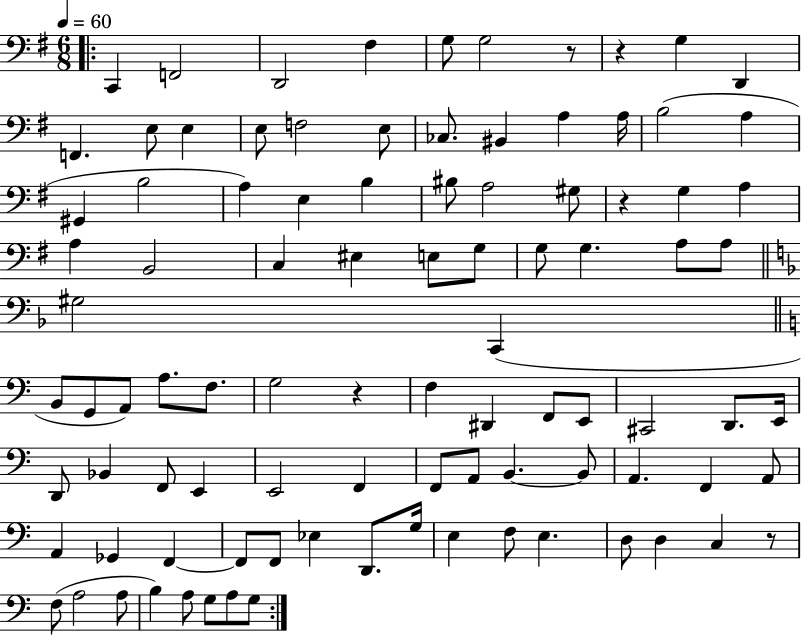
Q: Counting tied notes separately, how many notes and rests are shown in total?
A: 95